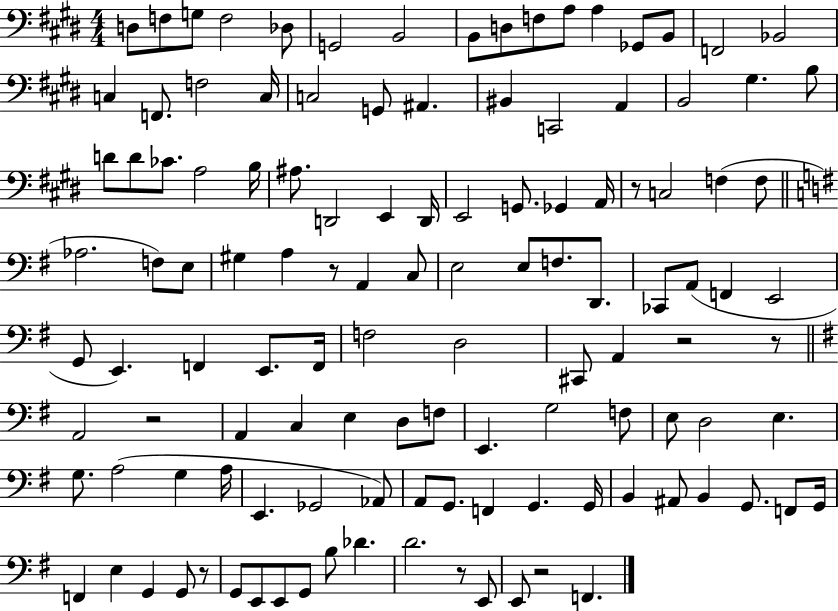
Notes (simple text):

D3/e F3/e G3/e F3/h Db3/e G2/h B2/h B2/e D3/e F3/e A3/e A3/q Gb2/e B2/e F2/h Bb2/h C3/q F2/e. F3/h C3/s C3/h G2/e A#2/q. B#2/q C2/h A2/q B2/h G#3/q. B3/e D4/e D4/e Cb4/e. A3/h B3/s A#3/e. D2/h E2/q D2/s E2/h G2/e. Gb2/q A2/s R/e C3/h F3/q F3/e Ab3/h. F3/e E3/e G#3/q A3/q R/e A2/q C3/e E3/h E3/e F3/e. D2/e. Cb2/e A2/e F2/q E2/h G2/e E2/q. F2/q E2/e. F2/s F3/h D3/h C#2/e A2/q R/h R/e A2/h R/h A2/q C3/q E3/q D3/e F3/e E2/q. G3/h F3/e E3/e D3/h E3/q. G3/e. A3/h G3/q A3/s E2/q. Gb2/h Ab2/e A2/e G2/e. F2/q G2/q. G2/s B2/q A#2/e B2/q G2/e. F2/e G2/s F2/q E3/q G2/q G2/e R/e G2/e E2/e E2/e G2/e B3/e Db4/q. D4/h. R/e E2/e E2/e R/h F2/q.